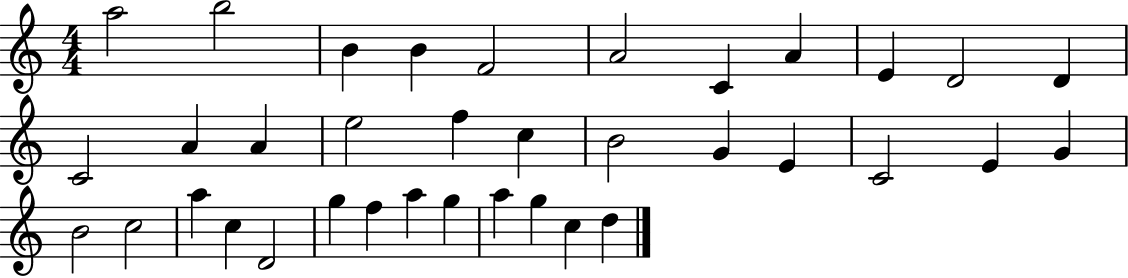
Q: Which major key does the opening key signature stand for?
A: C major